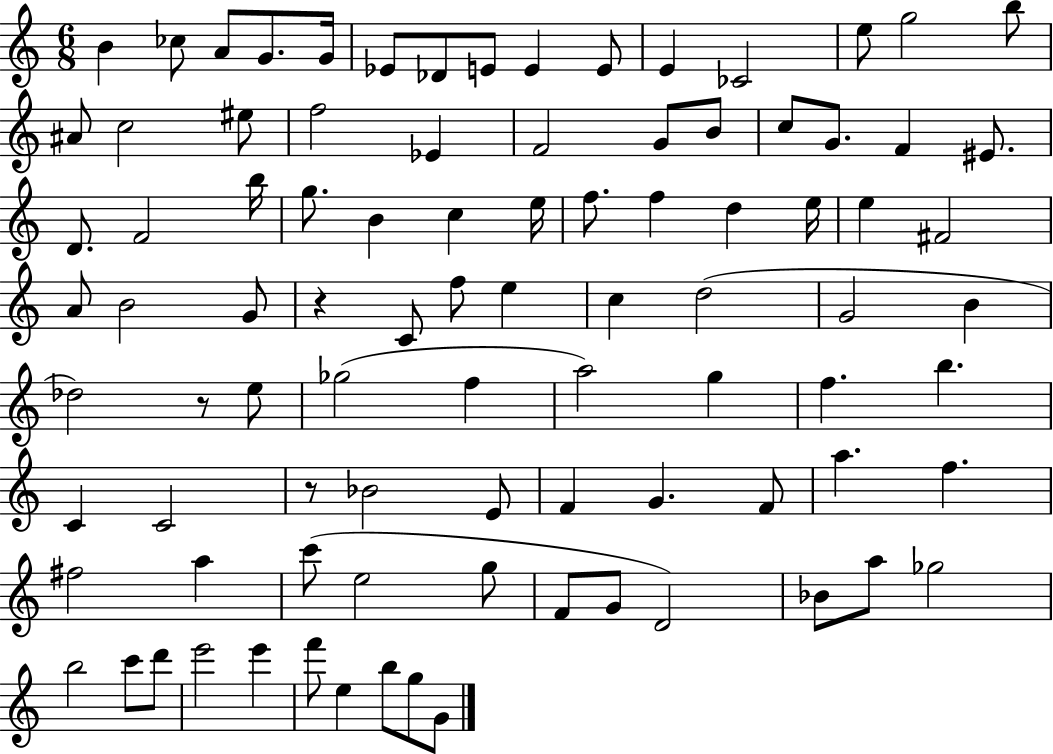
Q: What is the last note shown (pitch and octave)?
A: G4